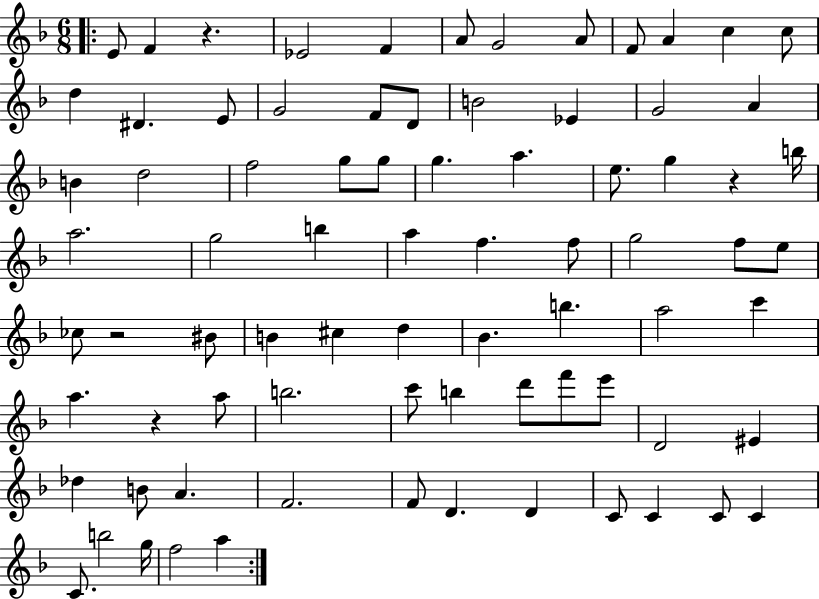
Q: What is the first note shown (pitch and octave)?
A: E4